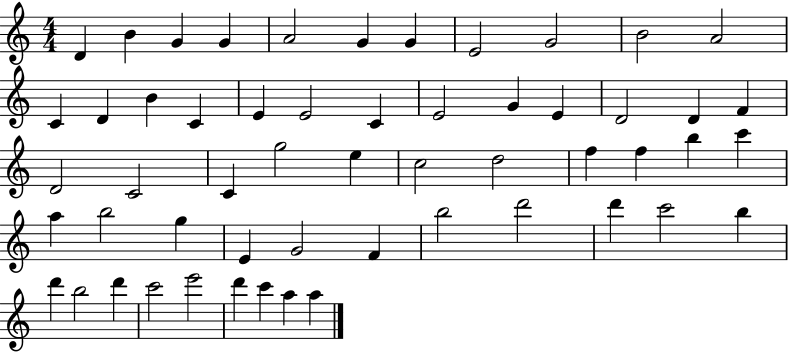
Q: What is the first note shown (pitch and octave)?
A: D4